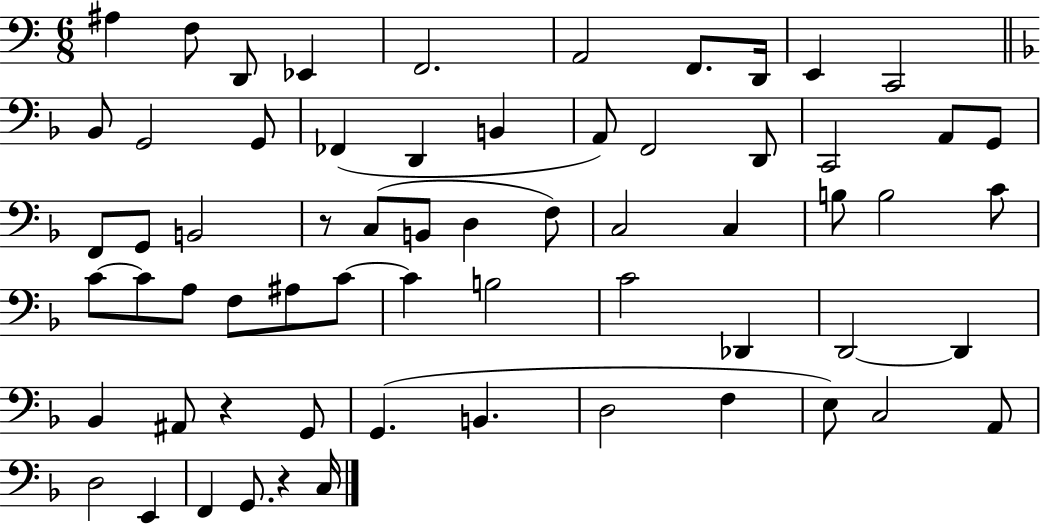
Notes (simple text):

A#3/q F3/e D2/e Eb2/q F2/h. A2/h F2/e. D2/s E2/q C2/h Bb2/e G2/h G2/e Fb2/q D2/q B2/q A2/e F2/h D2/e C2/h A2/e G2/e F2/e G2/e B2/h R/e C3/e B2/e D3/q F3/e C3/h C3/q B3/e B3/h C4/e C4/e C4/e A3/e F3/e A#3/e C4/e C4/q B3/h C4/h Db2/q D2/h D2/q Bb2/q A#2/e R/q G2/e G2/q. B2/q. D3/h F3/q E3/e C3/h A2/e D3/h E2/q F2/q G2/e. R/q C3/s